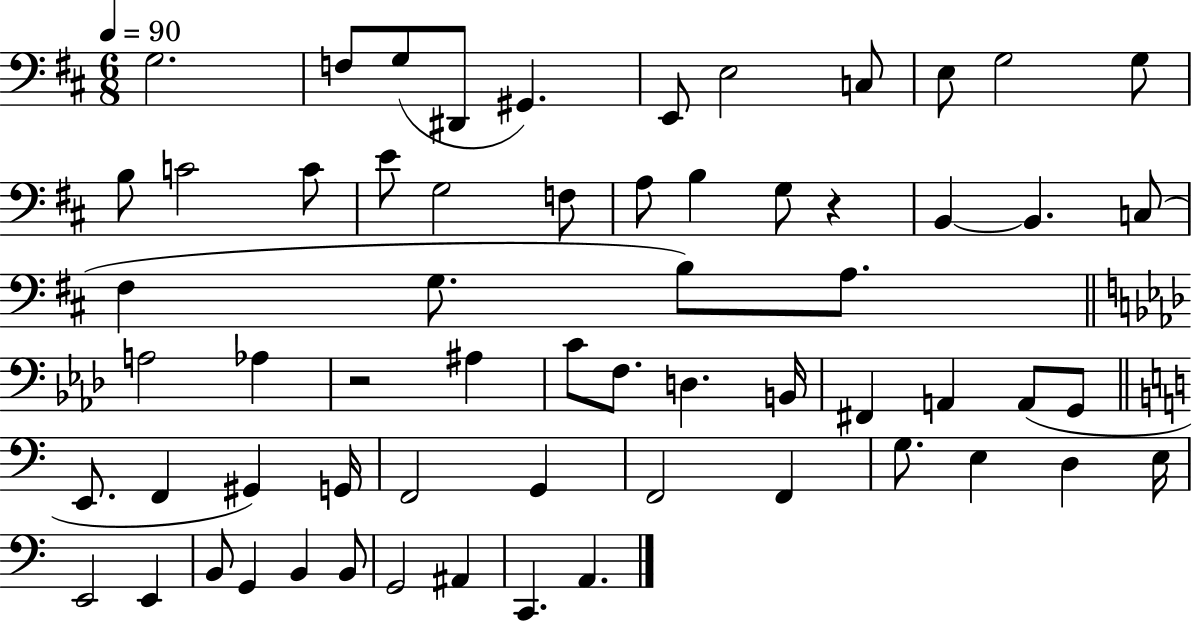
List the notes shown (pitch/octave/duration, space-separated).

G3/h. F3/e G3/e D#2/e G#2/q. E2/e E3/h C3/e E3/e G3/h G3/e B3/e C4/h C4/e E4/e G3/h F3/e A3/e B3/q G3/e R/q B2/q B2/q. C3/e F#3/q G3/e. B3/e A3/e. A3/h Ab3/q R/h A#3/q C4/e F3/e. D3/q. B2/s F#2/q A2/q A2/e G2/e E2/e. F2/q G#2/q G2/s F2/h G2/q F2/h F2/q G3/e. E3/q D3/q E3/s E2/h E2/q B2/e G2/q B2/q B2/e G2/h A#2/q C2/q. A2/q.